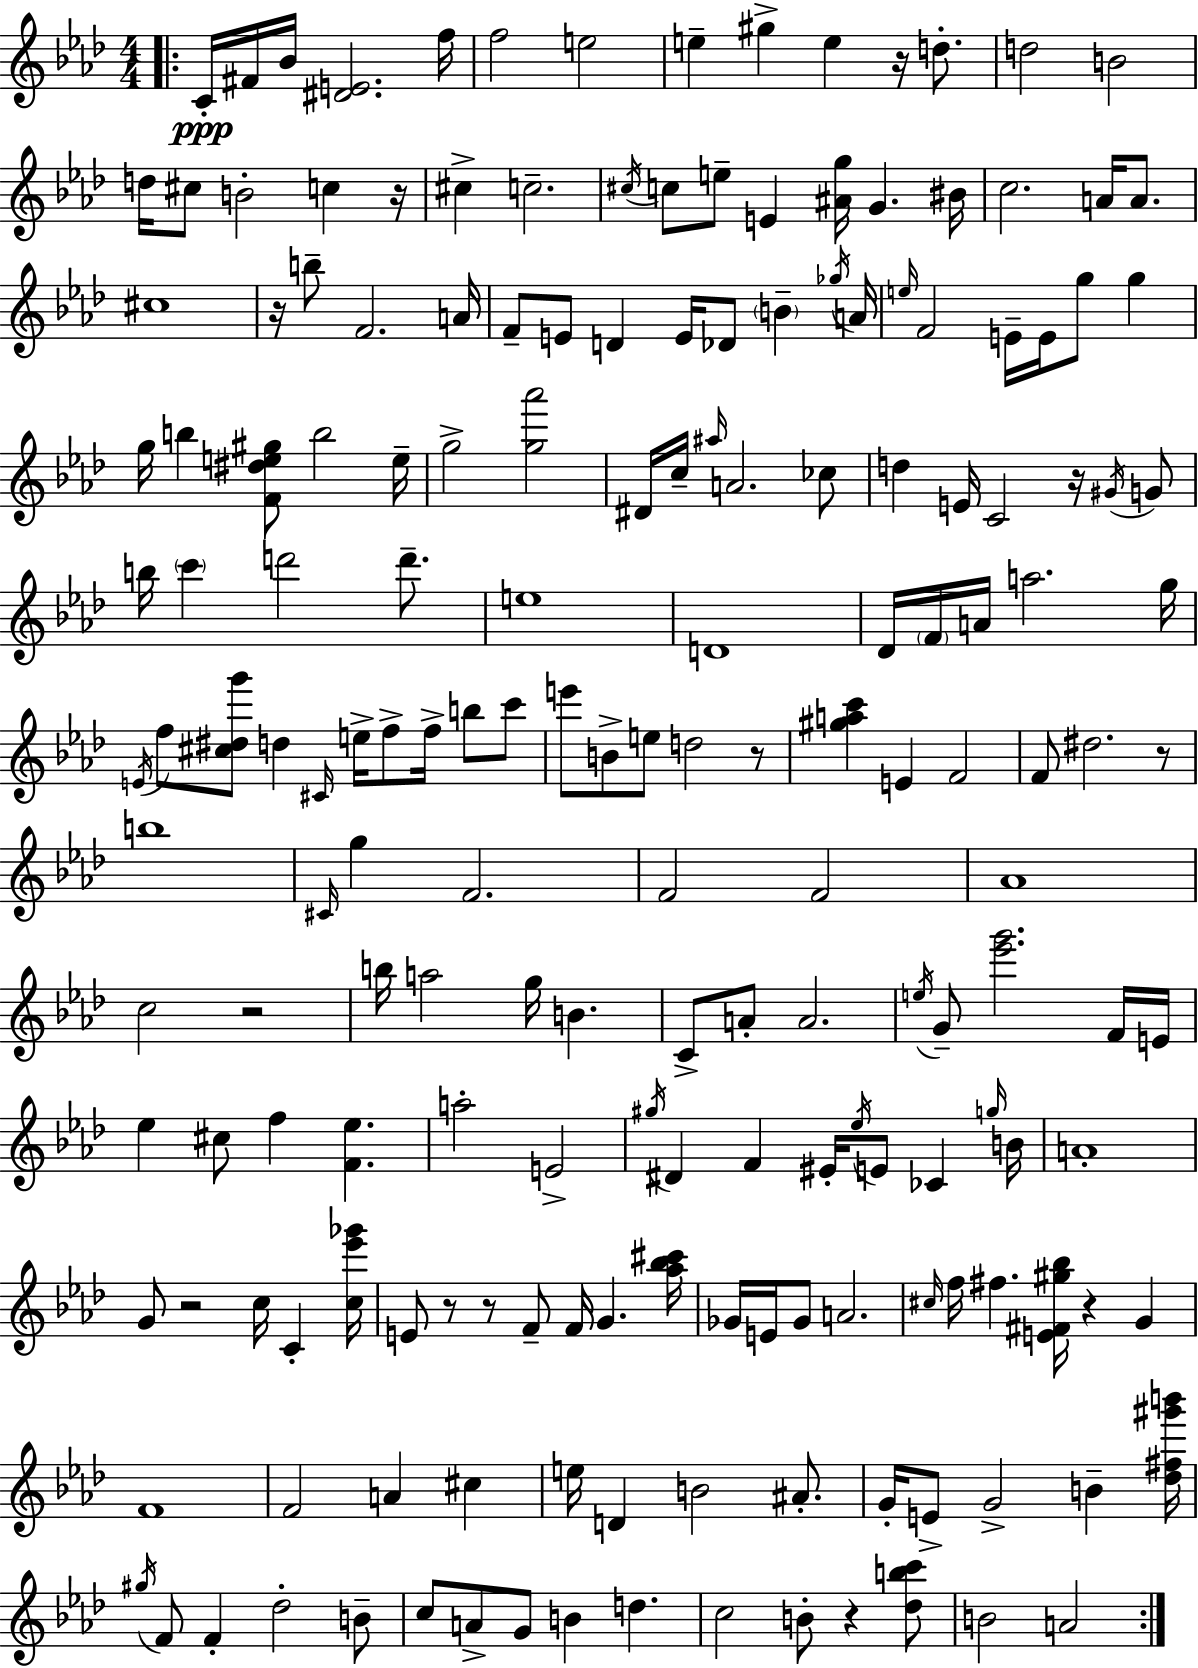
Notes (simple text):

C4/s F#4/s Bb4/s [D#4,E4]/h. F5/s F5/h E5/h E5/q G#5/q E5/q R/s D5/e. D5/h B4/h D5/s C#5/e B4/h C5/q R/s C#5/q C5/h. {C#5/s} C5/e E5/e E4/q [A#4,G5]/s G4/q. B#4/s C5/h. A4/s A4/e. C#5/w R/s B5/e F4/h. A4/s F4/e E4/e D4/q E4/s Db4/e B4/q {Gb5/s} A4/s {E5/s} F4/h E4/s E4/s G5/e G5/q G5/s B5/q [F4,D#5,E5,G#5]/e B5/h E5/s G5/h [G5,Ab6]/h D#4/s C5/s {A#5/s} A4/h. Cb5/e D5/q E4/s C4/h R/s {G#4/s} G4/e B5/s C6/q D6/h D6/e. E5/w D4/w Db4/s F4/s A4/s A5/h. G5/s {E4/s} F5/e [C#5,D#5,G6]/e D5/q {C#4/s} E5/s F5/e F5/s B5/e C6/e E6/e B4/e E5/e D5/h R/e [G#5,A5,C6]/q E4/q F4/h F4/e D#5/h. R/e B5/w {C#4/s} G5/q F4/h. F4/h F4/h Ab4/w C5/h R/h B5/s A5/h G5/s B4/q. C4/e A4/e A4/h. {E5/s} G4/e [Eb6,G6]/h. F4/s E4/s Eb5/q C#5/e F5/q [F4,Eb5]/q. A5/h E4/h {G#5/s} D#4/q F4/q E#4/s {Eb5/s} E4/e Cb4/q {G5/s} B4/s A4/w G4/e R/h C5/s C4/q [C5,Eb6,Gb6]/s E4/e R/e R/e F4/e F4/s G4/q. [Ab5,Bb5,C#6]/s Gb4/s E4/s Gb4/e A4/h. {C#5/s} F5/s F#5/q. [E4,F#4,G#5,Bb5]/s R/q G4/q F4/w F4/h A4/q C#5/q E5/s D4/q B4/h A#4/e. G4/s E4/e G4/h B4/q [Db5,F#5,G#6,B6]/s {G#5/s} F4/e F4/q Db5/h B4/e C5/e A4/e G4/e B4/q D5/q. C5/h B4/e R/q [Db5,B5,C6]/e B4/h A4/h